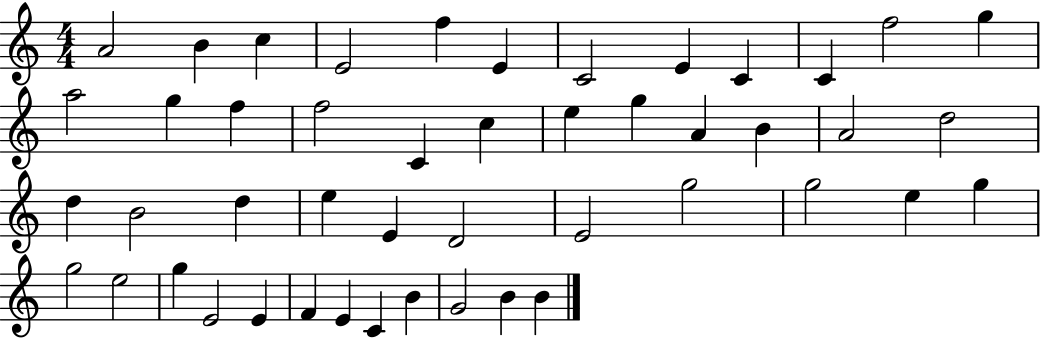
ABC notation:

X:1
T:
M:4/4
L:1/8
K:C
A4 B2 c2 | E4 f2 E2 | C4 E2 C2 | C2 f4 g2 |
a4 g2 f2 | f4 C2 c2 | e2 g2 A2 B2 | A4 d4 |
d2 B4 d2 | e2 E2 D4 | E4 g4 | g4 e2 g2 |
g4 e4 | g2 E4 E2 | F2 E2 C2 B2 | G4 B2 B2 |]